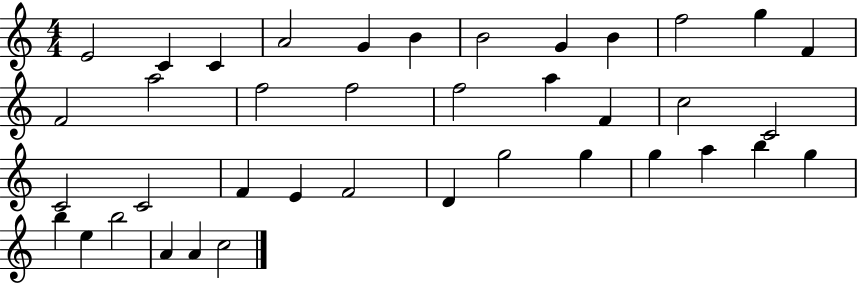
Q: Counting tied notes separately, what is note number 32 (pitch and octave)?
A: B5